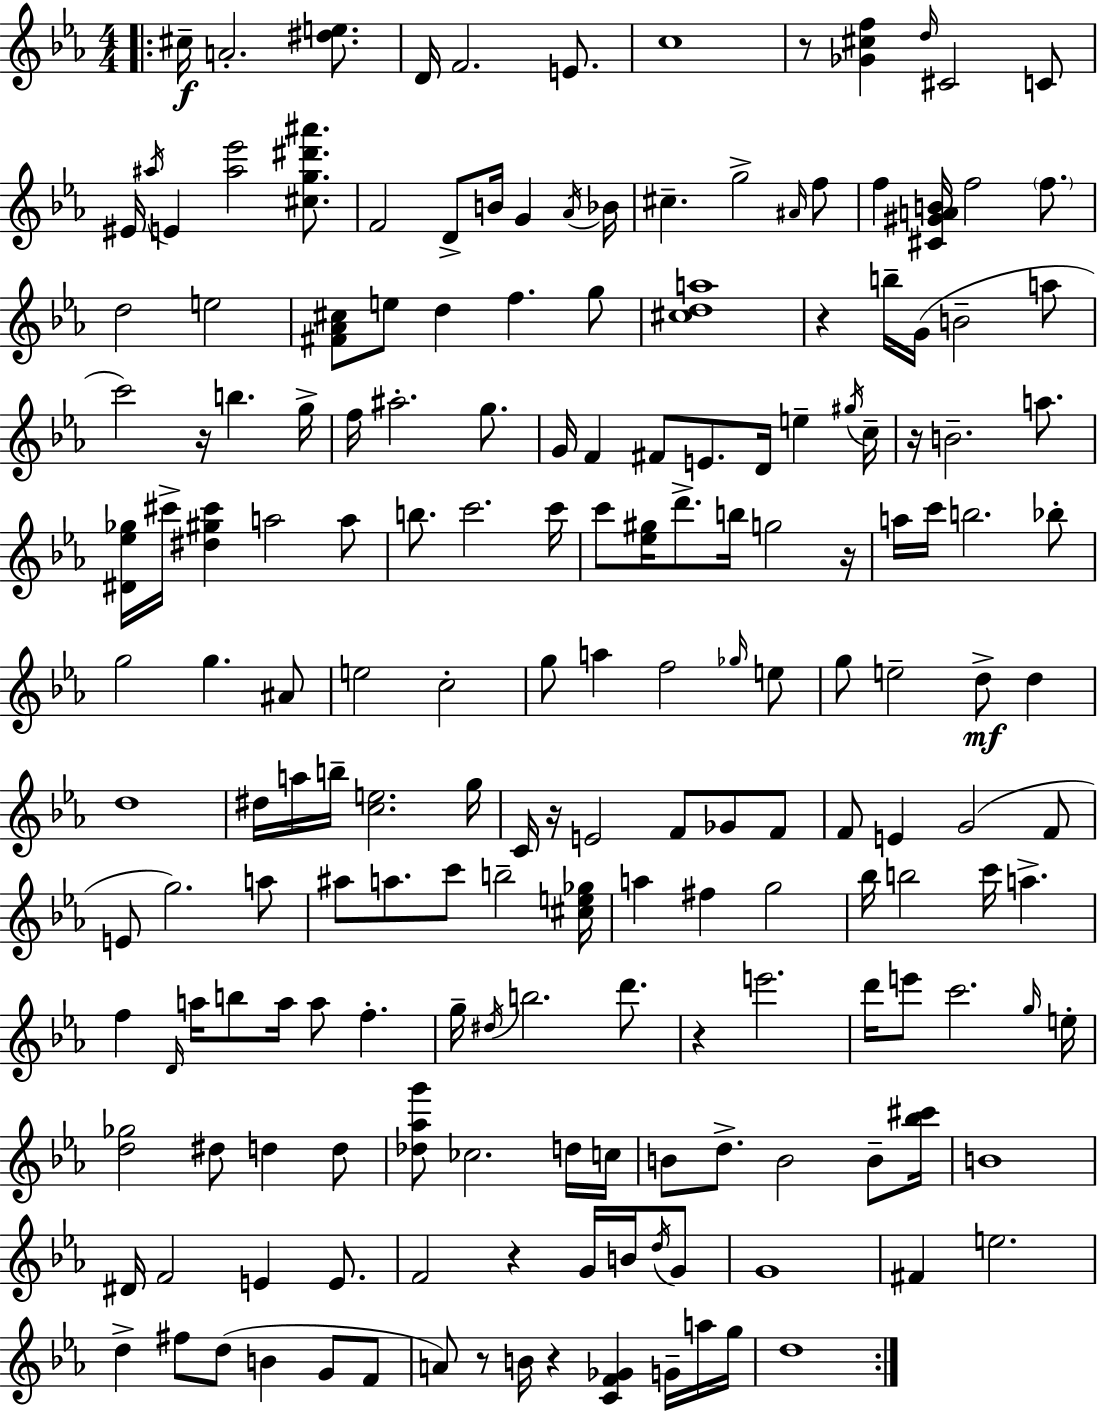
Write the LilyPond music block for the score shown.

{
  \clef treble
  \numericTimeSignature
  \time 4/4
  \key c \minor
  \repeat volta 2 { \bar ".|:" cis''16--\f a'2.-. <dis'' e''>8. | d'16 f'2. e'8. | c''1 | r8 <ges' cis'' f''>4 \grace { d''16 } cis'2 c'8 | \break eis'16 \acciaccatura { ais''16 } e'4 <ais'' ees'''>2 <cis'' g'' dis''' ais'''>8. | f'2 d'8-> b'16 g'4 \acciaccatura { aes'16 } bes'16 | cis''4.-- g''2-> \grace { ais'16 } f''8 | f''4 <cis' gis' a' b'>16 f''2 \parenthesize f''8. | \break d''2 e''2 | <fis' aes' cis''>8 e''8 d''4 f''4. g''8 | <cis'' d'' a''>1 | r4 b''16-- g'16( b'2-- a''8 | \break c'''2) r16 b''4. g''16-> | f''16 ais''2.-. g''8. | g'16 f'4 fis'8 e'8. d'16 e''4-- \acciaccatura { gis''16 } c''16-- | r16 b'2.-- a''8. | \break <dis' ees'' ges''>16 cis'''16-> <dis'' gis'' cis'''>4 a''2 a''8 | b''8. c'''2. c'''16 | c'''8 <ees'' gis''>16 d'''8.-> b''16 g''2 r16 | a''16 c'''16 b''2. bes''8-. | \break g''2 g''4. ais'8 | e''2 c''2-. | g''8 a''4 f''2 \grace { ges''16 } e''8 | g''8 e''2-- d''8->\mf d''4 | \break d''1 | dis''16 a''16 b''16-- <c'' e''>2. g''16 | c'16 r16 e'2 f'8 ges'8 f'8 | f'8 e'4 g'2( f'8 | \break e'8 g''2.) a''8 | ais''8 a''8. c'''8 b''2-- <cis'' e'' ges''>16 | a''4 fis''4 g''2 | bes''16 b''2 c'''16 a''4.-> | \break f''4 \grace { d'16 } a''16 b''8 a''16 a''8 f''4.-. | g''16-- \acciaccatura { dis''16 } b''2. d'''8. | r4 e'''2. | d'''16 e'''8 c'''2. \grace { g''16 } e''16-. | \break <d'' ges''>2 dis''8 d''4 d''8 | <des'' aes'' g'''>8 ces''2. d''16 c''16 | b'8 d''8.-> b'2 b'8-- <bes'' cis'''>16 | b'1 | \break dis'16 f'2 e'4 e'8. | f'2 r4 g'16 b'16 \acciaccatura { d''16 } g'8 | g'1 | fis'4 e''2. | \break d''4-> fis''8 d''8( b'4 g'8 f'8 | a'8) r8 b'16 r4 <c' f' ges'>4 g'16-- a''16 g''16 | d''1 | }
}